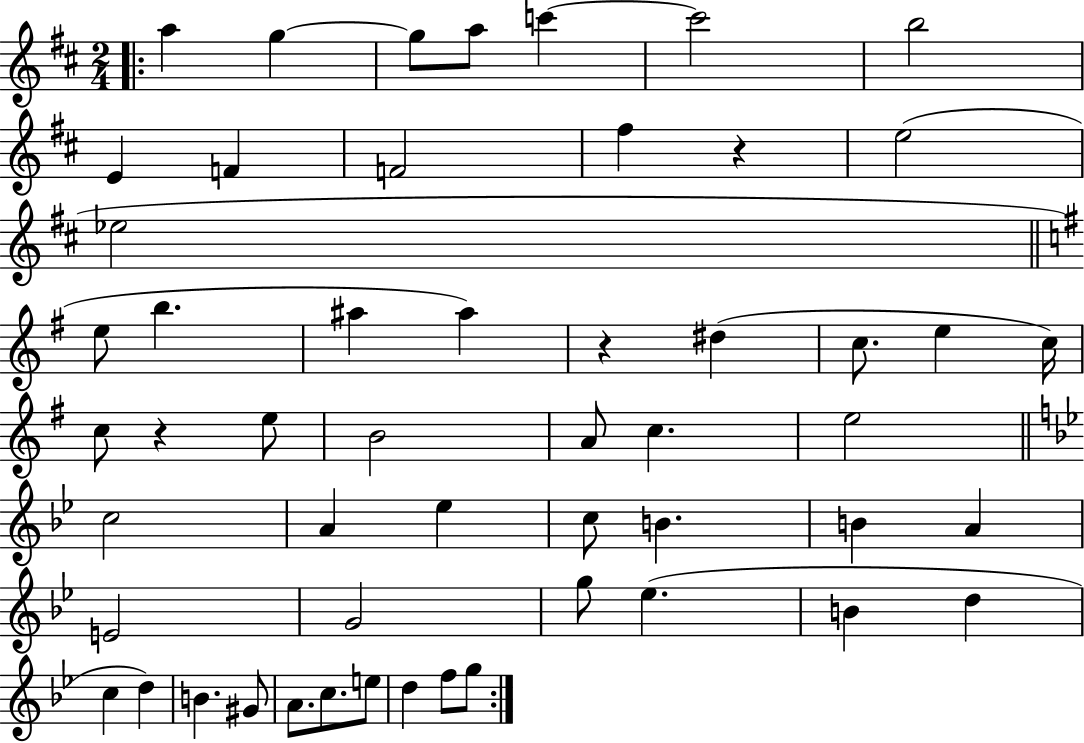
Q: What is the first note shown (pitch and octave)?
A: A5